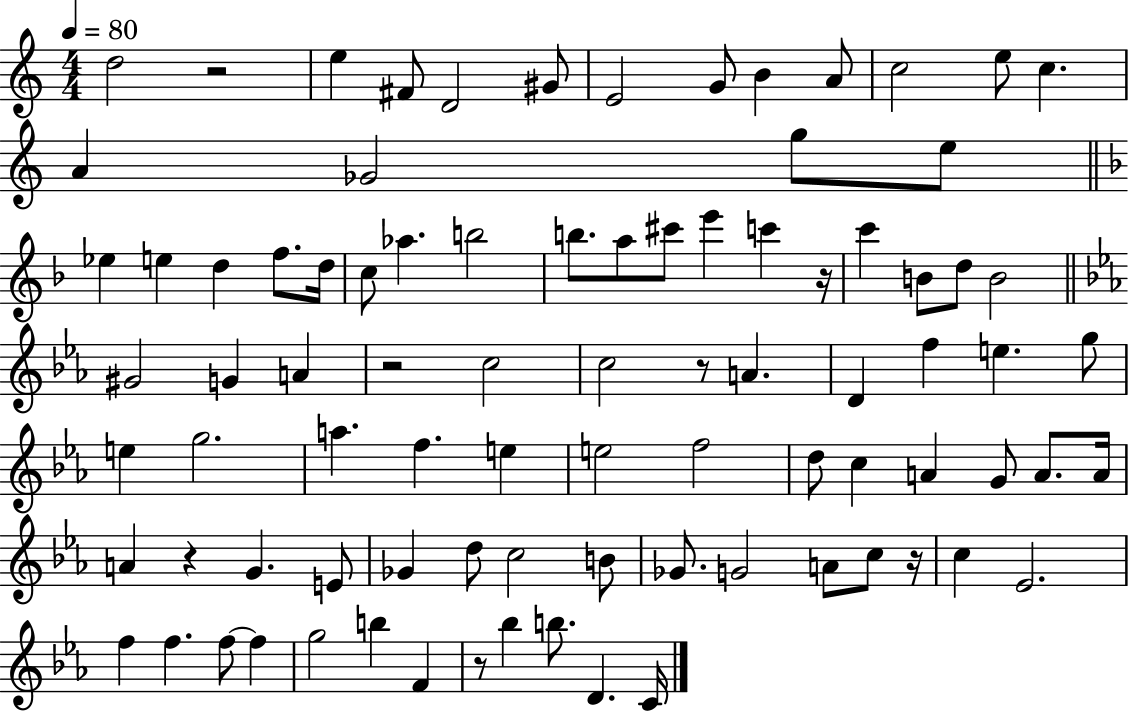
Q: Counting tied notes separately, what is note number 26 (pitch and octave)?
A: A5